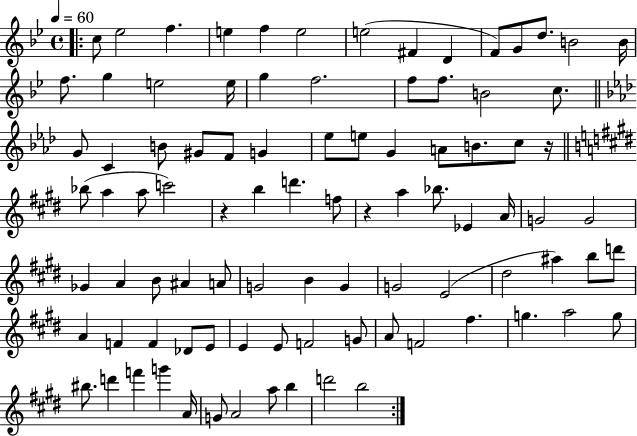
C5/e Eb5/h F5/q. E5/q F5/q E5/h E5/h F#4/q D4/q F4/e G4/e D5/e. B4/h B4/s F5/e. G5/q E5/h E5/s G5/q F5/h. F5/e F5/e. B4/h C5/e. G4/e C4/q B4/e G#4/e F4/e G4/q Eb5/e E5/e G4/q A4/e B4/e. C5/e R/s Bb5/e A5/q A5/e C6/h R/q B5/q D6/q. F5/e R/q A5/q Bb5/e. Eb4/q A4/s G4/h G4/h Gb4/q A4/q B4/e A#4/q A4/e G4/h B4/q G4/q G4/h E4/h D#5/h A#5/q B5/e D6/e A4/q F4/q F4/q Db4/e E4/e E4/q E4/e F4/h G4/e A4/e F4/h F#5/q. G5/q. A5/h G5/e B#5/e. D6/q F6/q G6/q A4/s G4/e A4/h A5/e B5/q D6/h B5/h